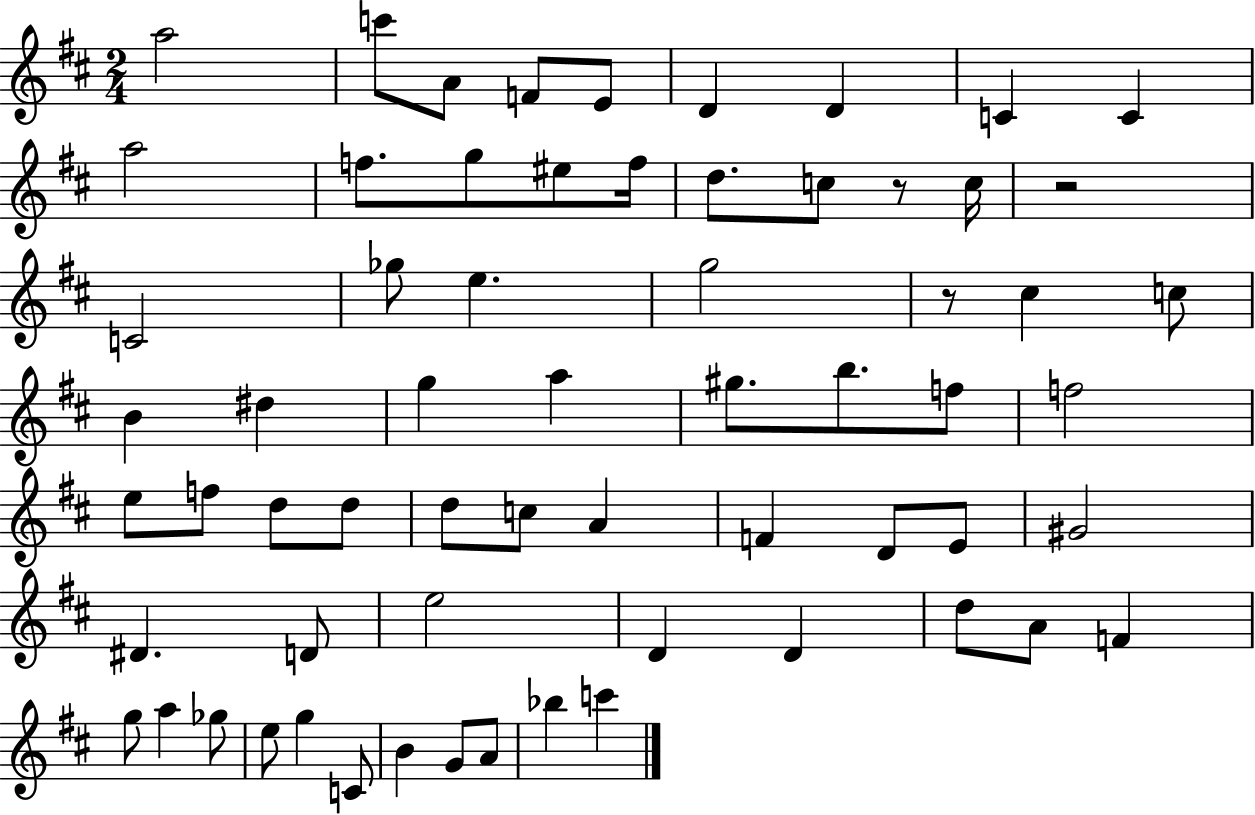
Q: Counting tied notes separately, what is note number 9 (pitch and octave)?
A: C4